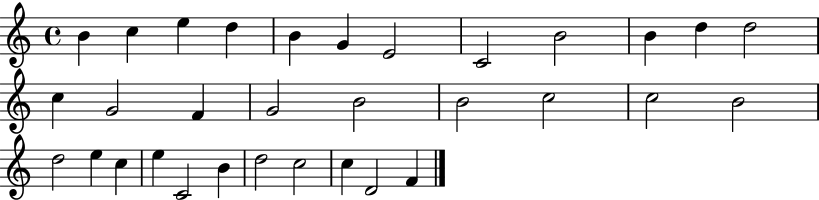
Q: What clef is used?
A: treble